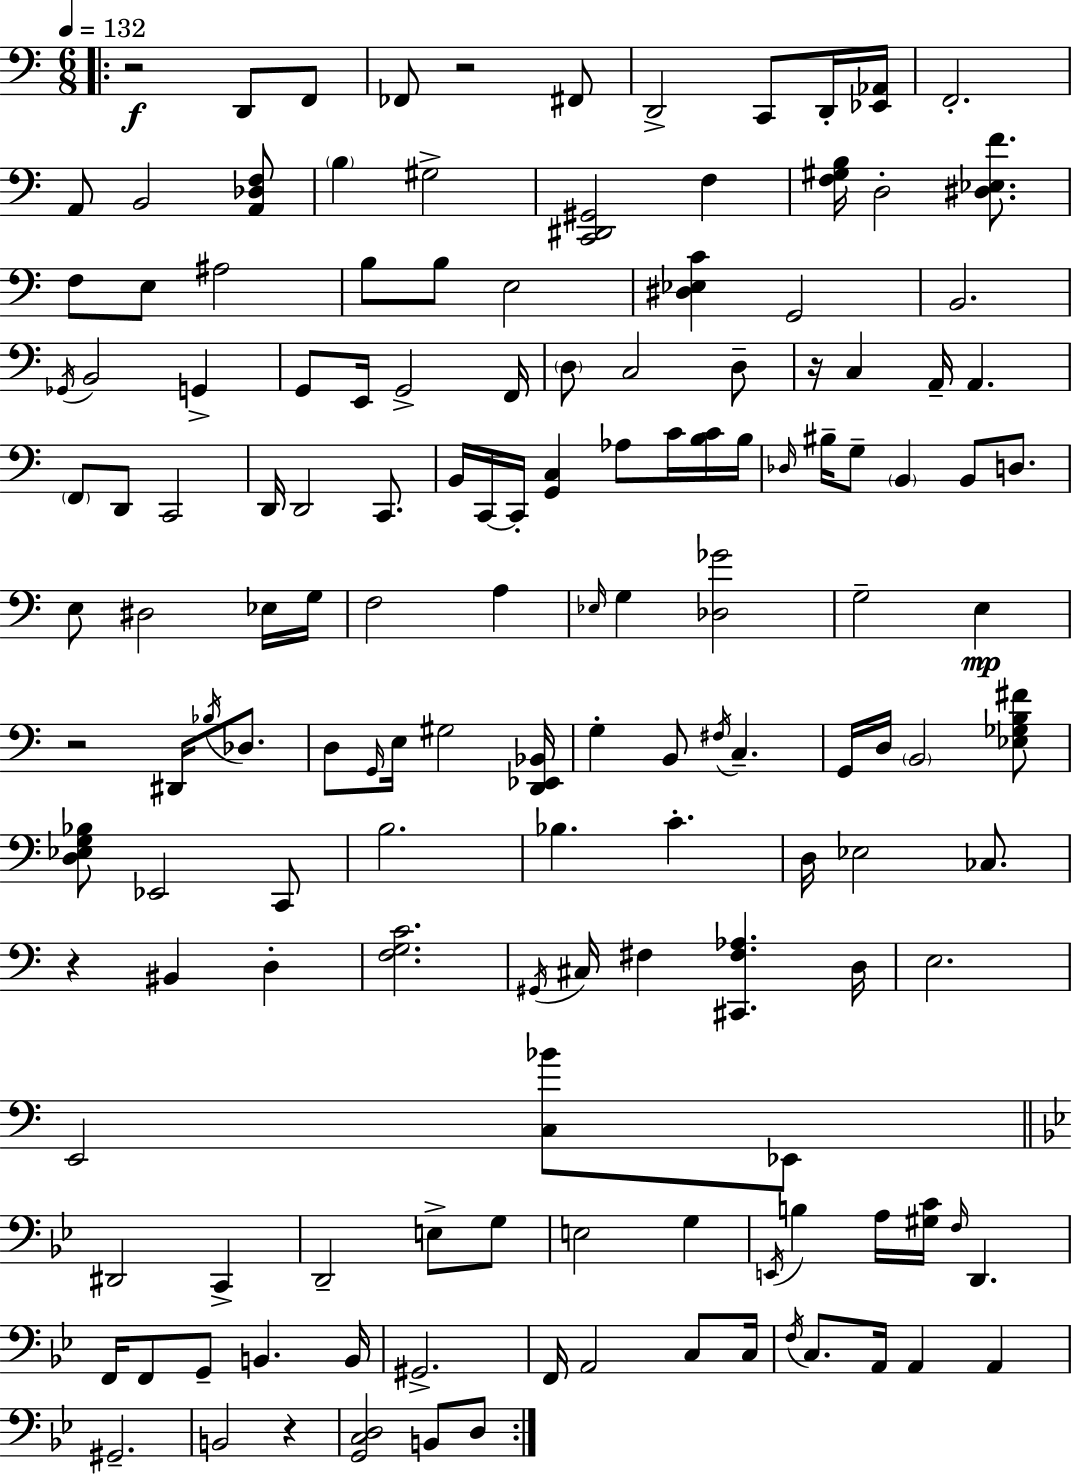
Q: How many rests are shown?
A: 6